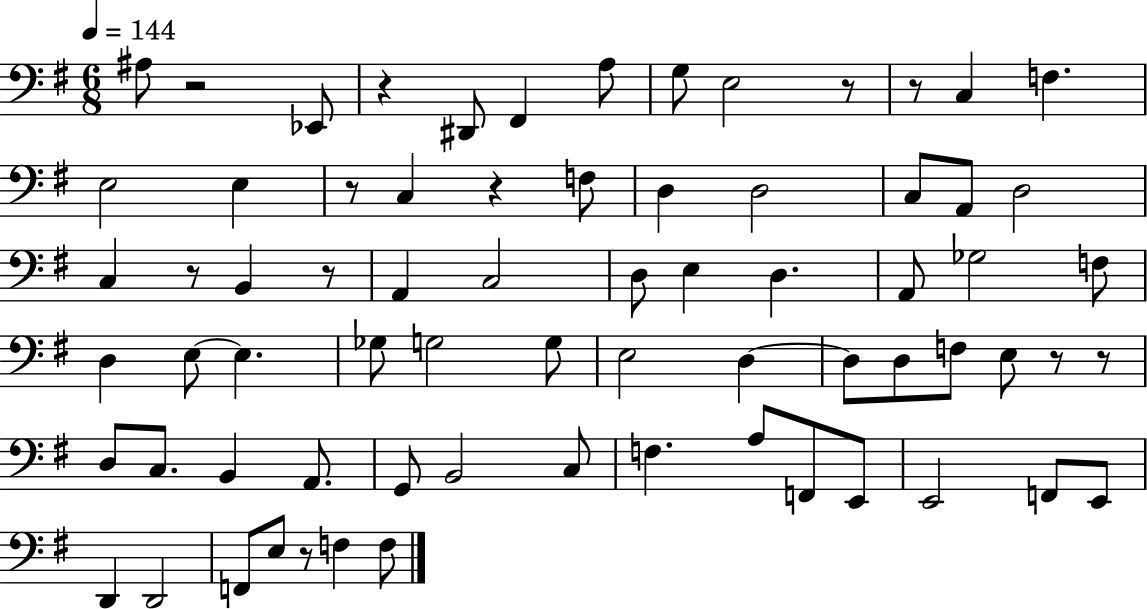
{
  \clef bass
  \numericTimeSignature
  \time 6/8
  \key g \major
  \tempo 4 = 144
  ais8 r2 ees,8 | r4 dis,8 fis,4 a8 | g8 e2 r8 | r8 c4 f4. | \break e2 e4 | r8 c4 r4 f8 | d4 d2 | c8 a,8 d2 | \break c4 r8 b,4 r8 | a,4 c2 | d8 e4 d4. | a,8 ges2 f8 | \break d4 e8~ e4. | ges8 g2 g8 | e2 d4~ | d8 d8 f8 e8 r8 r8 | \break d8 c8. b,4 a,8. | g,8 b,2 c8 | f4. a8 f,8 e,8 | e,2 f,8 e,8 | \break d,4 d,2 | f,8 e8 r8 f4 f8 | \bar "|."
}